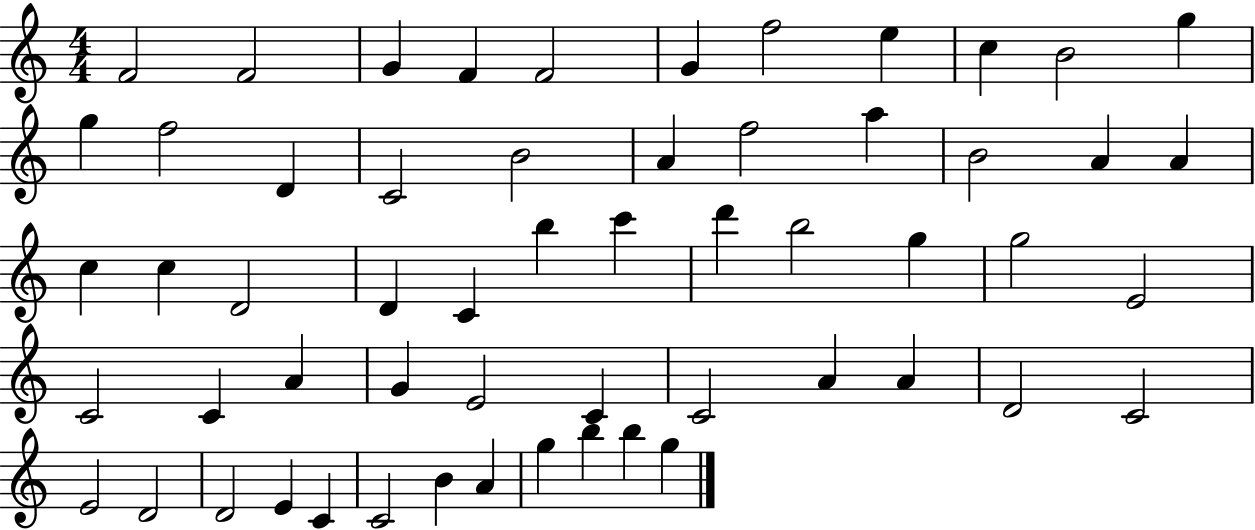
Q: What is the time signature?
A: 4/4